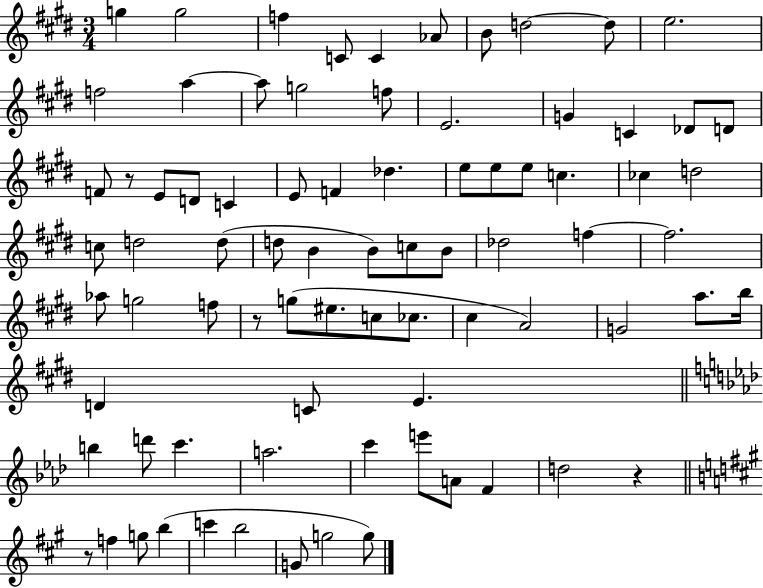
G5/q G5/h F5/q C4/e C4/q Ab4/e B4/e D5/h D5/e E5/h. F5/h A5/q A5/e G5/h F5/e E4/h. G4/q C4/q Db4/e D4/e F4/e R/e E4/e D4/e C4/q E4/e F4/q Db5/q. E5/e E5/e E5/e C5/q. Cb5/q D5/h C5/e D5/h D5/e D5/e B4/q B4/e C5/e B4/e Db5/h F5/q F5/h. Ab5/e G5/h F5/e R/e G5/e E#5/e. C5/e Cb5/e. C#5/q A4/h G4/h A5/e. B5/s D4/q C4/e E4/q. B5/q D6/e C6/q. A5/h. C6/q E6/e A4/e F4/q D5/h R/q R/e F5/q G5/e B5/q C6/q B5/h G4/e G5/h G5/e